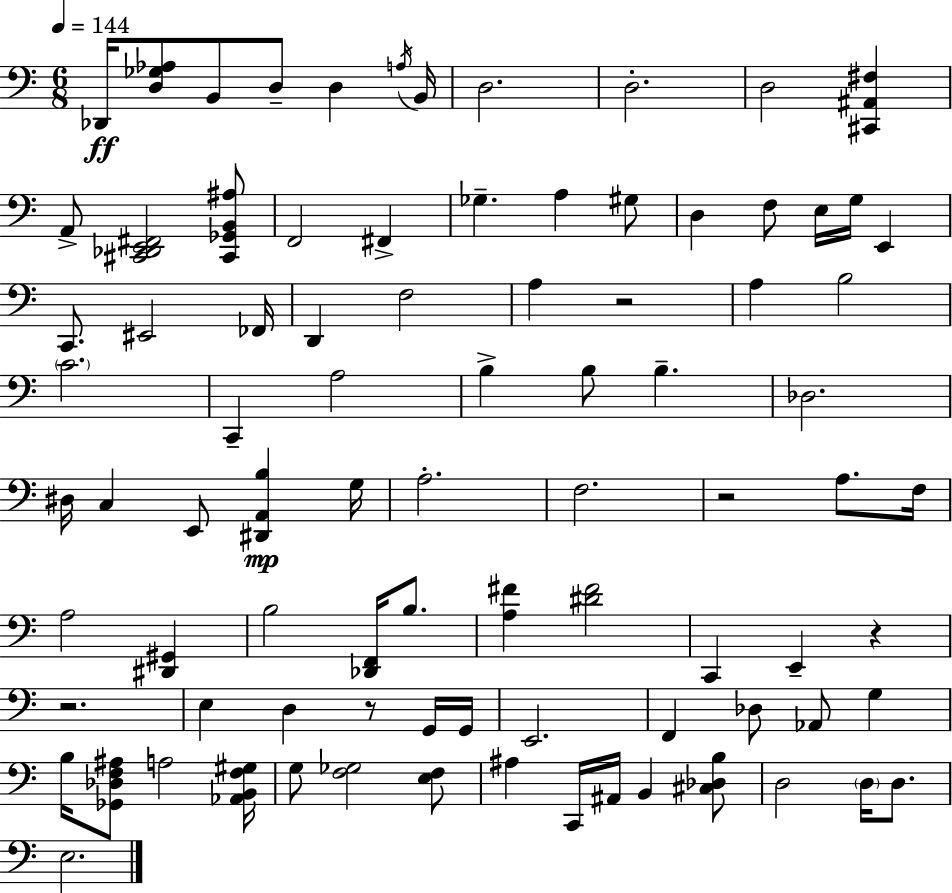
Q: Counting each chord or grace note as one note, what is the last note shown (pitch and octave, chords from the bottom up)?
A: E3